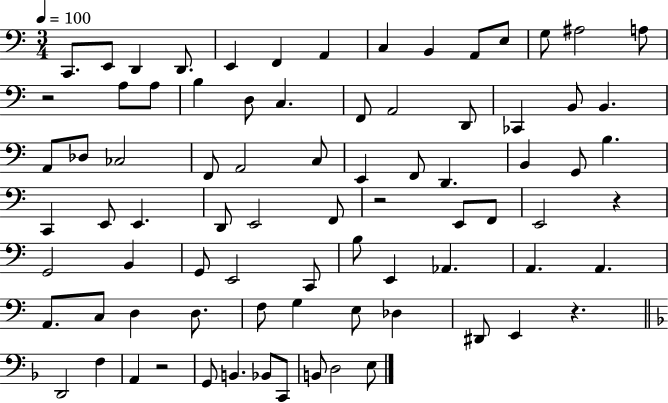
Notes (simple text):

C2/e. E2/e D2/q D2/e. E2/q F2/q A2/q C3/q B2/q A2/e E3/e G3/e A#3/h A3/e R/h A3/e A3/e B3/q D3/e C3/q. F2/e A2/h D2/e Cb2/q B2/e B2/q. A2/e Db3/e Cb3/h F2/e A2/h C3/e E2/q F2/e D2/q. B2/q G2/e B3/q. C2/q E2/e E2/q. D2/e E2/h F2/e R/h E2/e F2/e E2/h R/q G2/h B2/q G2/e E2/h C2/e B3/e E2/q Ab2/q. A2/q. A2/q. A2/e. C3/e D3/q D3/e. F3/e G3/q E3/e Db3/q D#2/e E2/q R/q. D2/h F3/q A2/q R/h G2/e B2/q. Bb2/e C2/e B2/e D3/h E3/e